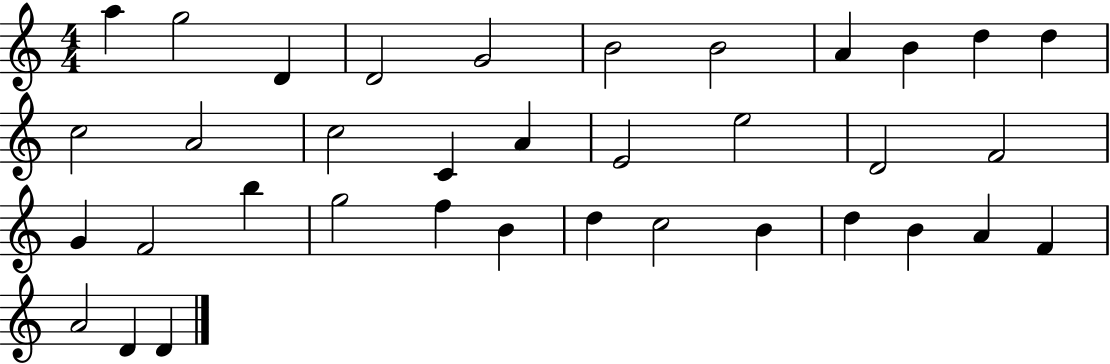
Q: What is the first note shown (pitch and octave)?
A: A5